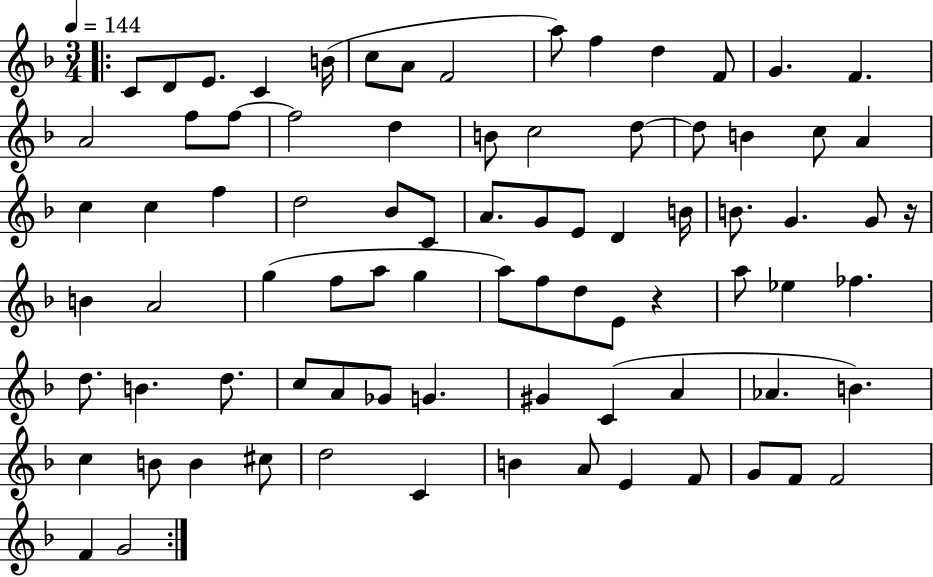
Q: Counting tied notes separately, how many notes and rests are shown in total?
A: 82